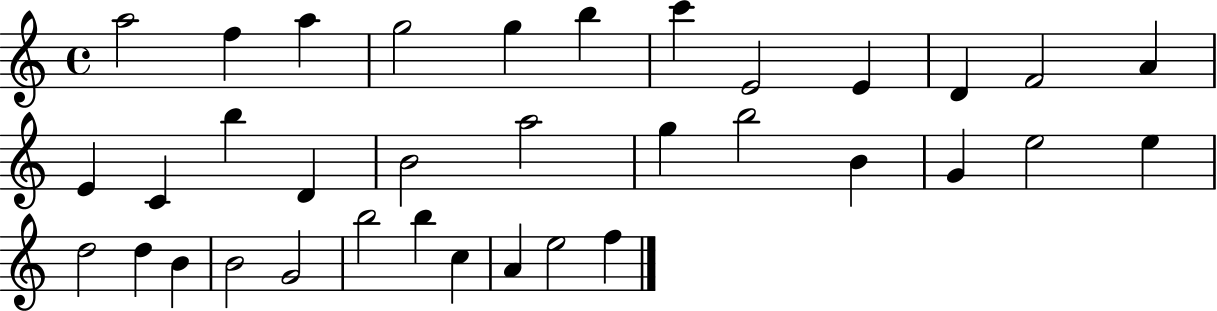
A5/h F5/q A5/q G5/h G5/q B5/q C6/q E4/h E4/q D4/q F4/h A4/q E4/q C4/q B5/q D4/q B4/h A5/h G5/q B5/h B4/q G4/q E5/h E5/q D5/h D5/q B4/q B4/h G4/h B5/h B5/q C5/q A4/q E5/h F5/q